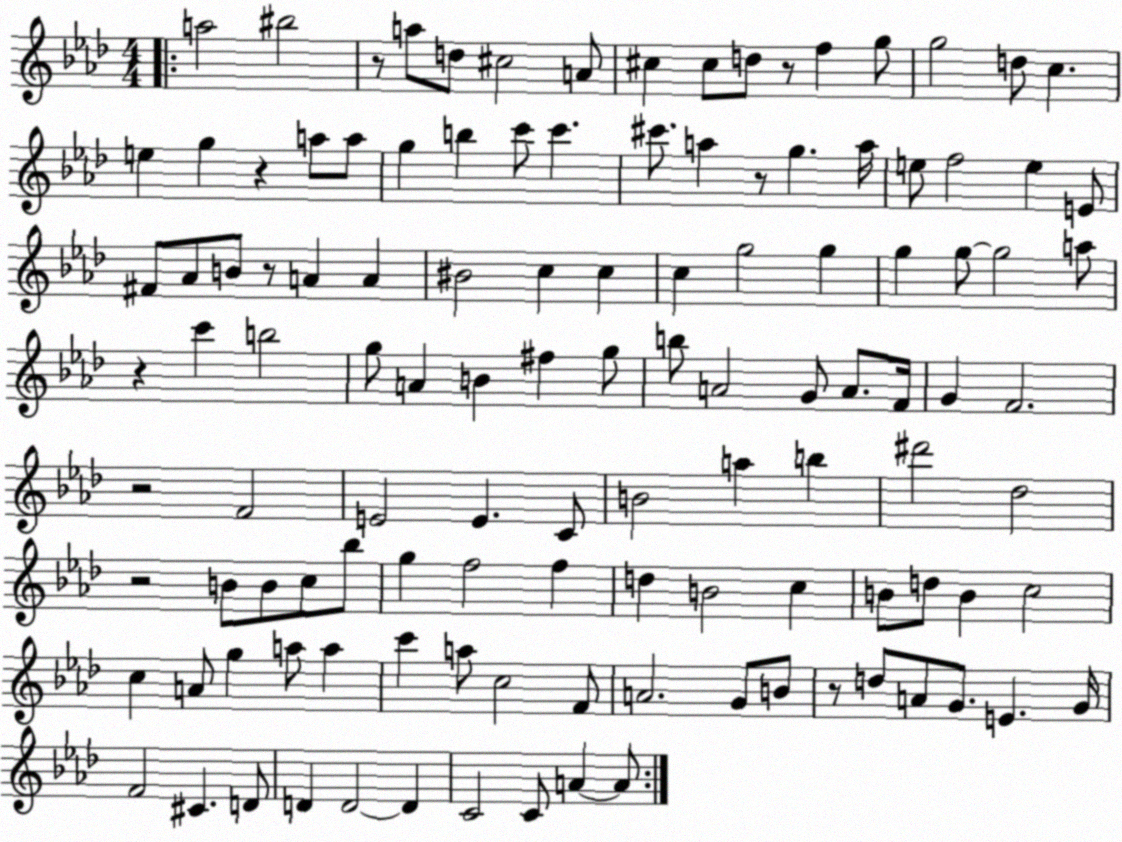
X:1
T:
M:4/4
L:1/8
K:Ab
|: =a4 ^b4 | z =a =d ^c4 =A | ^c2 ^c =d z f2 g | g4 =d c3 |
=e2 g2 z2 =a =a | g2 =b2 c' c'3 | ^c'3/2 =a2 z g3 =a/2 | =e f4 =e2 =E |
^F A =B z =A2 =A2 | ^B4 c2 c2 | c2 g4 g2 | g2 g- g4 =a |
z2 c'2 =b4 | g =A2 =B2 ^f2 g | =b =A4 G =A3/2 F/2 | G2 F6 |
z4 F4 | =E4 =E3 C | =B4 =a2 =b2 | ^d'4 _d4 |
z4 =B =B c _b | g2 f4 f2 | =d2 =B4 c2 | =B =d =B2 c4 |
c2 =A g2 =a =a2 | c'2 =a c4 F | =A6 G =B | z =d =A G3/2 =E3 G/2 |
F4 ^C3 =D | =D2 =D4- =D2 | C4 C =A2- =A :|